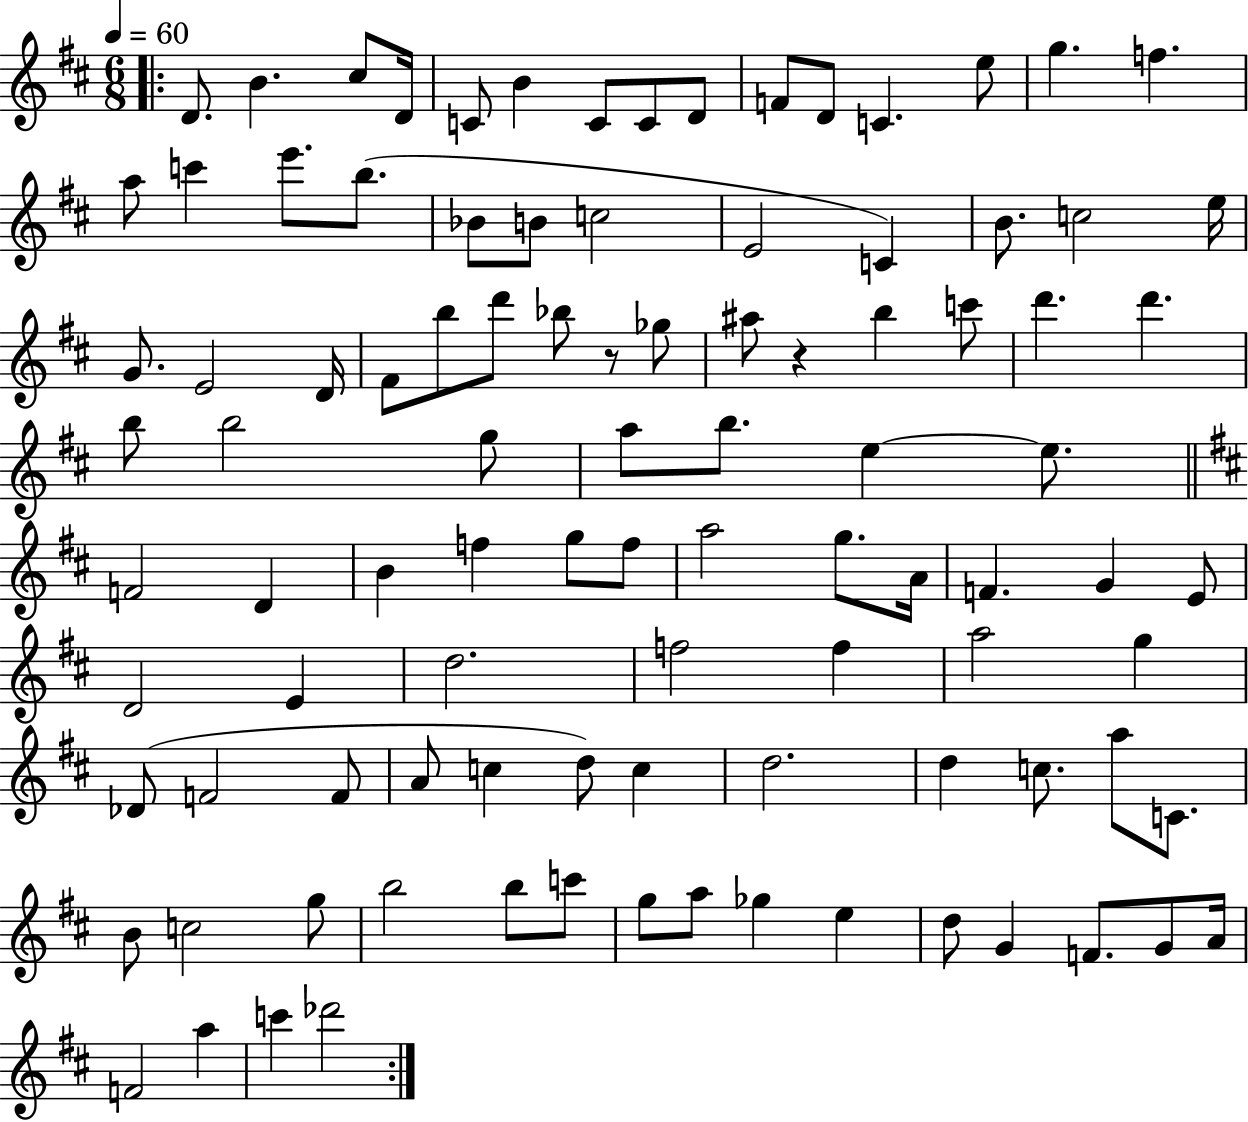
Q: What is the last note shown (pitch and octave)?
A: Db6